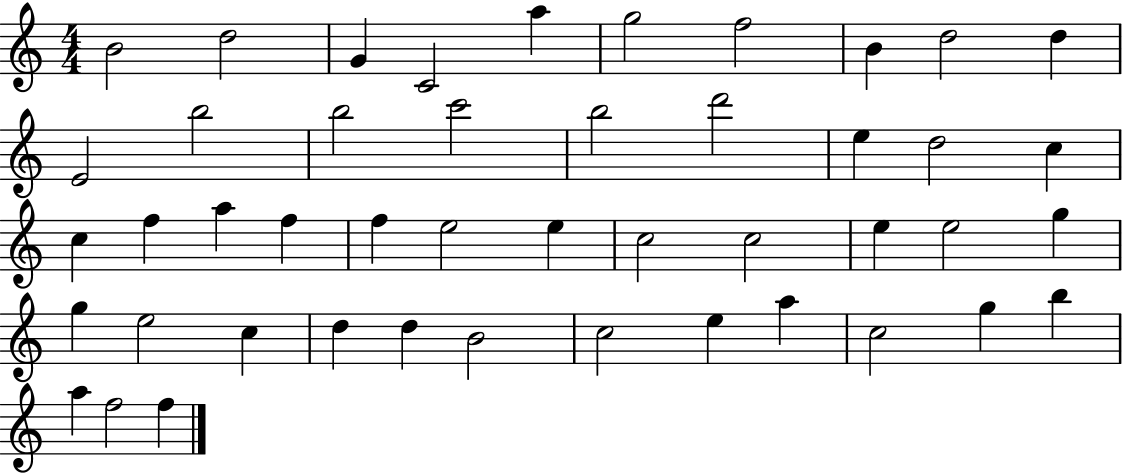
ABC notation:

X:1
T:
M:4/4
L:1/8
K:C
B4 d4 | G2 C4 a2 | g4 f4 | B2 d4 d2 |
E4 b4 | b4 c'4 | b4 d'4 | e2 d4 c2 |
c2 f2 a2 f2 | f2 e4 e2 | c4 c4 | e2 e4 g2 |
g2 e4 c2 | d2 d2 B4 | c4 e2 a2 | c4 g2 b2 |
a2 f4 f2 |]